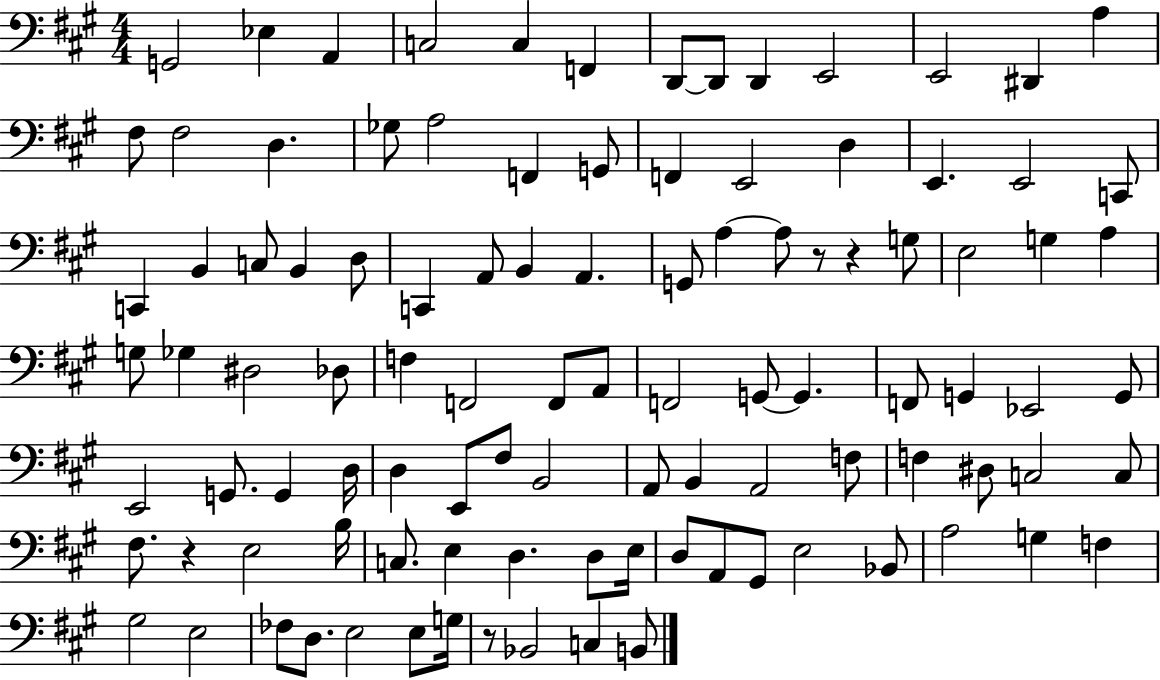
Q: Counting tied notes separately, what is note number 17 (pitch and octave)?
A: Gb3